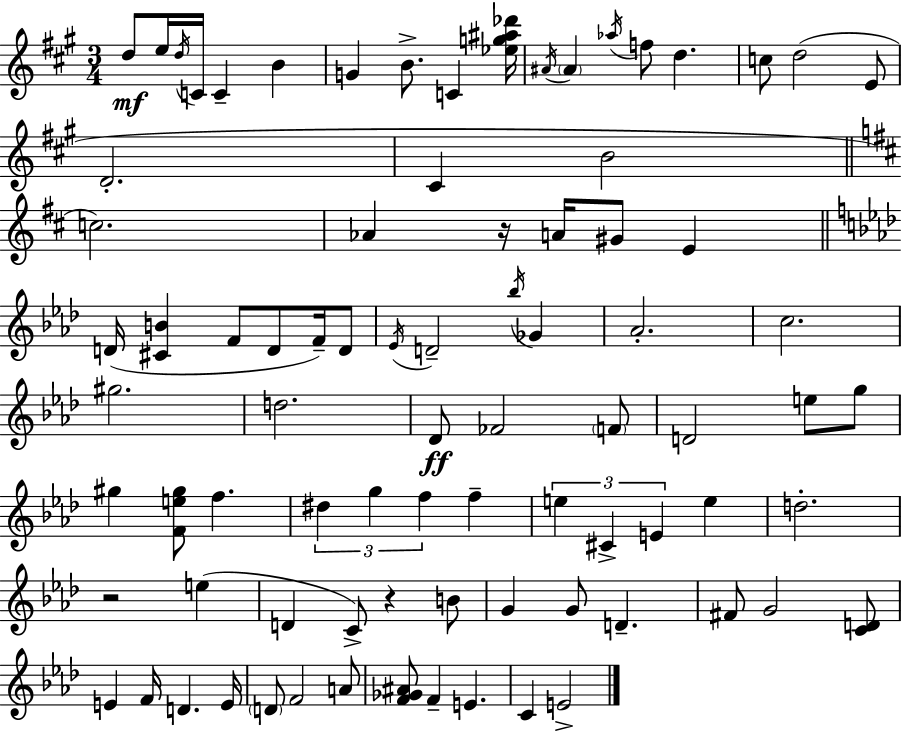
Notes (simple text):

D5/e E5/s {D5/s} C4/s C4/q B4/q G4/q B4/e. C4/q [Eb5,G5,A#5,Db6]/s {A#4/s} A#4/q {Ab5/s} F5/e D5/q. C5/e D5/h E4/e D4/h. C#4/q B4/h C5/h. Ab4/q R/s A4/s G#4/e E4/q D4/s [C#4,B4]/q F4/e D4/e F4/s D4/e {Eb4/s} D4/h {Bb5/s} Gb4/q Ab4/h. C5/h. G#5/h. D5/h. Db4/e Fb4/h F4/e D4/h E5/e G5/e G#5/q [F4,E5,G#5]/e F5/q. 3(D#5/q G5/q F5/q) F5/q 3(E5/q C#4/q E4/q) E5/q D5/h. R/h E5/q D4/q C4/e R/q B4/e G4/q G4/e D4/q. F#4/e G4/h [C4,D4]/e E4/q F4/s D4/q. E4/s D4/e F4/h A4/e [F4,Gb4,A#4]/e F4/q E4/q. C4/q E4/h